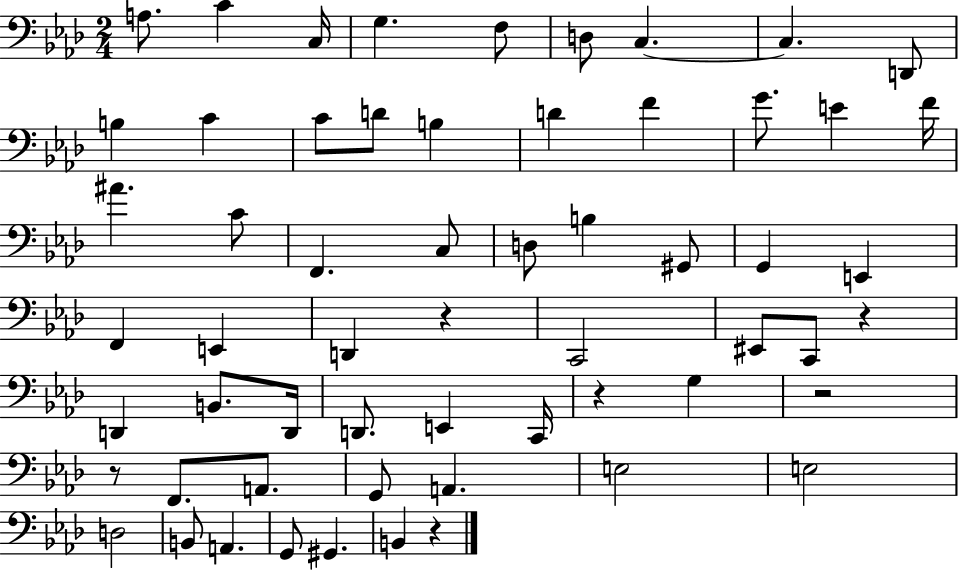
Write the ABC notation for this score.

X:1
T:
M:2/4
L:1/8
K:Ab clef=bass
=A,3/2 C2 C,/2 | G,3 F, | =D, C,3- | C,3 =D,, |
=B,2 C2 | C =D =B,2 | =D2 F2 | G3/2 =E2 F/2 |
^A3 C | F,,3 C, | =D, =B,2 ^G,, | G,,2 =E,,2 |
F,,2 =E,,2 | =D,,2 z2 | C,,4 | ^E,, C,, z2 |
=D,,2 =B,,3/2 =D,,/2 | =D,,3/2 =E,,2 C,,/2 | z2 G,2 | z4 |
z F,,3/2 =A,,3/2 | G,, =A,,3 | =E,4 | =E,4 |
=D,4 | =B,, =A,,3 | G,, ^G,,3 | =B,,2 z2 |]